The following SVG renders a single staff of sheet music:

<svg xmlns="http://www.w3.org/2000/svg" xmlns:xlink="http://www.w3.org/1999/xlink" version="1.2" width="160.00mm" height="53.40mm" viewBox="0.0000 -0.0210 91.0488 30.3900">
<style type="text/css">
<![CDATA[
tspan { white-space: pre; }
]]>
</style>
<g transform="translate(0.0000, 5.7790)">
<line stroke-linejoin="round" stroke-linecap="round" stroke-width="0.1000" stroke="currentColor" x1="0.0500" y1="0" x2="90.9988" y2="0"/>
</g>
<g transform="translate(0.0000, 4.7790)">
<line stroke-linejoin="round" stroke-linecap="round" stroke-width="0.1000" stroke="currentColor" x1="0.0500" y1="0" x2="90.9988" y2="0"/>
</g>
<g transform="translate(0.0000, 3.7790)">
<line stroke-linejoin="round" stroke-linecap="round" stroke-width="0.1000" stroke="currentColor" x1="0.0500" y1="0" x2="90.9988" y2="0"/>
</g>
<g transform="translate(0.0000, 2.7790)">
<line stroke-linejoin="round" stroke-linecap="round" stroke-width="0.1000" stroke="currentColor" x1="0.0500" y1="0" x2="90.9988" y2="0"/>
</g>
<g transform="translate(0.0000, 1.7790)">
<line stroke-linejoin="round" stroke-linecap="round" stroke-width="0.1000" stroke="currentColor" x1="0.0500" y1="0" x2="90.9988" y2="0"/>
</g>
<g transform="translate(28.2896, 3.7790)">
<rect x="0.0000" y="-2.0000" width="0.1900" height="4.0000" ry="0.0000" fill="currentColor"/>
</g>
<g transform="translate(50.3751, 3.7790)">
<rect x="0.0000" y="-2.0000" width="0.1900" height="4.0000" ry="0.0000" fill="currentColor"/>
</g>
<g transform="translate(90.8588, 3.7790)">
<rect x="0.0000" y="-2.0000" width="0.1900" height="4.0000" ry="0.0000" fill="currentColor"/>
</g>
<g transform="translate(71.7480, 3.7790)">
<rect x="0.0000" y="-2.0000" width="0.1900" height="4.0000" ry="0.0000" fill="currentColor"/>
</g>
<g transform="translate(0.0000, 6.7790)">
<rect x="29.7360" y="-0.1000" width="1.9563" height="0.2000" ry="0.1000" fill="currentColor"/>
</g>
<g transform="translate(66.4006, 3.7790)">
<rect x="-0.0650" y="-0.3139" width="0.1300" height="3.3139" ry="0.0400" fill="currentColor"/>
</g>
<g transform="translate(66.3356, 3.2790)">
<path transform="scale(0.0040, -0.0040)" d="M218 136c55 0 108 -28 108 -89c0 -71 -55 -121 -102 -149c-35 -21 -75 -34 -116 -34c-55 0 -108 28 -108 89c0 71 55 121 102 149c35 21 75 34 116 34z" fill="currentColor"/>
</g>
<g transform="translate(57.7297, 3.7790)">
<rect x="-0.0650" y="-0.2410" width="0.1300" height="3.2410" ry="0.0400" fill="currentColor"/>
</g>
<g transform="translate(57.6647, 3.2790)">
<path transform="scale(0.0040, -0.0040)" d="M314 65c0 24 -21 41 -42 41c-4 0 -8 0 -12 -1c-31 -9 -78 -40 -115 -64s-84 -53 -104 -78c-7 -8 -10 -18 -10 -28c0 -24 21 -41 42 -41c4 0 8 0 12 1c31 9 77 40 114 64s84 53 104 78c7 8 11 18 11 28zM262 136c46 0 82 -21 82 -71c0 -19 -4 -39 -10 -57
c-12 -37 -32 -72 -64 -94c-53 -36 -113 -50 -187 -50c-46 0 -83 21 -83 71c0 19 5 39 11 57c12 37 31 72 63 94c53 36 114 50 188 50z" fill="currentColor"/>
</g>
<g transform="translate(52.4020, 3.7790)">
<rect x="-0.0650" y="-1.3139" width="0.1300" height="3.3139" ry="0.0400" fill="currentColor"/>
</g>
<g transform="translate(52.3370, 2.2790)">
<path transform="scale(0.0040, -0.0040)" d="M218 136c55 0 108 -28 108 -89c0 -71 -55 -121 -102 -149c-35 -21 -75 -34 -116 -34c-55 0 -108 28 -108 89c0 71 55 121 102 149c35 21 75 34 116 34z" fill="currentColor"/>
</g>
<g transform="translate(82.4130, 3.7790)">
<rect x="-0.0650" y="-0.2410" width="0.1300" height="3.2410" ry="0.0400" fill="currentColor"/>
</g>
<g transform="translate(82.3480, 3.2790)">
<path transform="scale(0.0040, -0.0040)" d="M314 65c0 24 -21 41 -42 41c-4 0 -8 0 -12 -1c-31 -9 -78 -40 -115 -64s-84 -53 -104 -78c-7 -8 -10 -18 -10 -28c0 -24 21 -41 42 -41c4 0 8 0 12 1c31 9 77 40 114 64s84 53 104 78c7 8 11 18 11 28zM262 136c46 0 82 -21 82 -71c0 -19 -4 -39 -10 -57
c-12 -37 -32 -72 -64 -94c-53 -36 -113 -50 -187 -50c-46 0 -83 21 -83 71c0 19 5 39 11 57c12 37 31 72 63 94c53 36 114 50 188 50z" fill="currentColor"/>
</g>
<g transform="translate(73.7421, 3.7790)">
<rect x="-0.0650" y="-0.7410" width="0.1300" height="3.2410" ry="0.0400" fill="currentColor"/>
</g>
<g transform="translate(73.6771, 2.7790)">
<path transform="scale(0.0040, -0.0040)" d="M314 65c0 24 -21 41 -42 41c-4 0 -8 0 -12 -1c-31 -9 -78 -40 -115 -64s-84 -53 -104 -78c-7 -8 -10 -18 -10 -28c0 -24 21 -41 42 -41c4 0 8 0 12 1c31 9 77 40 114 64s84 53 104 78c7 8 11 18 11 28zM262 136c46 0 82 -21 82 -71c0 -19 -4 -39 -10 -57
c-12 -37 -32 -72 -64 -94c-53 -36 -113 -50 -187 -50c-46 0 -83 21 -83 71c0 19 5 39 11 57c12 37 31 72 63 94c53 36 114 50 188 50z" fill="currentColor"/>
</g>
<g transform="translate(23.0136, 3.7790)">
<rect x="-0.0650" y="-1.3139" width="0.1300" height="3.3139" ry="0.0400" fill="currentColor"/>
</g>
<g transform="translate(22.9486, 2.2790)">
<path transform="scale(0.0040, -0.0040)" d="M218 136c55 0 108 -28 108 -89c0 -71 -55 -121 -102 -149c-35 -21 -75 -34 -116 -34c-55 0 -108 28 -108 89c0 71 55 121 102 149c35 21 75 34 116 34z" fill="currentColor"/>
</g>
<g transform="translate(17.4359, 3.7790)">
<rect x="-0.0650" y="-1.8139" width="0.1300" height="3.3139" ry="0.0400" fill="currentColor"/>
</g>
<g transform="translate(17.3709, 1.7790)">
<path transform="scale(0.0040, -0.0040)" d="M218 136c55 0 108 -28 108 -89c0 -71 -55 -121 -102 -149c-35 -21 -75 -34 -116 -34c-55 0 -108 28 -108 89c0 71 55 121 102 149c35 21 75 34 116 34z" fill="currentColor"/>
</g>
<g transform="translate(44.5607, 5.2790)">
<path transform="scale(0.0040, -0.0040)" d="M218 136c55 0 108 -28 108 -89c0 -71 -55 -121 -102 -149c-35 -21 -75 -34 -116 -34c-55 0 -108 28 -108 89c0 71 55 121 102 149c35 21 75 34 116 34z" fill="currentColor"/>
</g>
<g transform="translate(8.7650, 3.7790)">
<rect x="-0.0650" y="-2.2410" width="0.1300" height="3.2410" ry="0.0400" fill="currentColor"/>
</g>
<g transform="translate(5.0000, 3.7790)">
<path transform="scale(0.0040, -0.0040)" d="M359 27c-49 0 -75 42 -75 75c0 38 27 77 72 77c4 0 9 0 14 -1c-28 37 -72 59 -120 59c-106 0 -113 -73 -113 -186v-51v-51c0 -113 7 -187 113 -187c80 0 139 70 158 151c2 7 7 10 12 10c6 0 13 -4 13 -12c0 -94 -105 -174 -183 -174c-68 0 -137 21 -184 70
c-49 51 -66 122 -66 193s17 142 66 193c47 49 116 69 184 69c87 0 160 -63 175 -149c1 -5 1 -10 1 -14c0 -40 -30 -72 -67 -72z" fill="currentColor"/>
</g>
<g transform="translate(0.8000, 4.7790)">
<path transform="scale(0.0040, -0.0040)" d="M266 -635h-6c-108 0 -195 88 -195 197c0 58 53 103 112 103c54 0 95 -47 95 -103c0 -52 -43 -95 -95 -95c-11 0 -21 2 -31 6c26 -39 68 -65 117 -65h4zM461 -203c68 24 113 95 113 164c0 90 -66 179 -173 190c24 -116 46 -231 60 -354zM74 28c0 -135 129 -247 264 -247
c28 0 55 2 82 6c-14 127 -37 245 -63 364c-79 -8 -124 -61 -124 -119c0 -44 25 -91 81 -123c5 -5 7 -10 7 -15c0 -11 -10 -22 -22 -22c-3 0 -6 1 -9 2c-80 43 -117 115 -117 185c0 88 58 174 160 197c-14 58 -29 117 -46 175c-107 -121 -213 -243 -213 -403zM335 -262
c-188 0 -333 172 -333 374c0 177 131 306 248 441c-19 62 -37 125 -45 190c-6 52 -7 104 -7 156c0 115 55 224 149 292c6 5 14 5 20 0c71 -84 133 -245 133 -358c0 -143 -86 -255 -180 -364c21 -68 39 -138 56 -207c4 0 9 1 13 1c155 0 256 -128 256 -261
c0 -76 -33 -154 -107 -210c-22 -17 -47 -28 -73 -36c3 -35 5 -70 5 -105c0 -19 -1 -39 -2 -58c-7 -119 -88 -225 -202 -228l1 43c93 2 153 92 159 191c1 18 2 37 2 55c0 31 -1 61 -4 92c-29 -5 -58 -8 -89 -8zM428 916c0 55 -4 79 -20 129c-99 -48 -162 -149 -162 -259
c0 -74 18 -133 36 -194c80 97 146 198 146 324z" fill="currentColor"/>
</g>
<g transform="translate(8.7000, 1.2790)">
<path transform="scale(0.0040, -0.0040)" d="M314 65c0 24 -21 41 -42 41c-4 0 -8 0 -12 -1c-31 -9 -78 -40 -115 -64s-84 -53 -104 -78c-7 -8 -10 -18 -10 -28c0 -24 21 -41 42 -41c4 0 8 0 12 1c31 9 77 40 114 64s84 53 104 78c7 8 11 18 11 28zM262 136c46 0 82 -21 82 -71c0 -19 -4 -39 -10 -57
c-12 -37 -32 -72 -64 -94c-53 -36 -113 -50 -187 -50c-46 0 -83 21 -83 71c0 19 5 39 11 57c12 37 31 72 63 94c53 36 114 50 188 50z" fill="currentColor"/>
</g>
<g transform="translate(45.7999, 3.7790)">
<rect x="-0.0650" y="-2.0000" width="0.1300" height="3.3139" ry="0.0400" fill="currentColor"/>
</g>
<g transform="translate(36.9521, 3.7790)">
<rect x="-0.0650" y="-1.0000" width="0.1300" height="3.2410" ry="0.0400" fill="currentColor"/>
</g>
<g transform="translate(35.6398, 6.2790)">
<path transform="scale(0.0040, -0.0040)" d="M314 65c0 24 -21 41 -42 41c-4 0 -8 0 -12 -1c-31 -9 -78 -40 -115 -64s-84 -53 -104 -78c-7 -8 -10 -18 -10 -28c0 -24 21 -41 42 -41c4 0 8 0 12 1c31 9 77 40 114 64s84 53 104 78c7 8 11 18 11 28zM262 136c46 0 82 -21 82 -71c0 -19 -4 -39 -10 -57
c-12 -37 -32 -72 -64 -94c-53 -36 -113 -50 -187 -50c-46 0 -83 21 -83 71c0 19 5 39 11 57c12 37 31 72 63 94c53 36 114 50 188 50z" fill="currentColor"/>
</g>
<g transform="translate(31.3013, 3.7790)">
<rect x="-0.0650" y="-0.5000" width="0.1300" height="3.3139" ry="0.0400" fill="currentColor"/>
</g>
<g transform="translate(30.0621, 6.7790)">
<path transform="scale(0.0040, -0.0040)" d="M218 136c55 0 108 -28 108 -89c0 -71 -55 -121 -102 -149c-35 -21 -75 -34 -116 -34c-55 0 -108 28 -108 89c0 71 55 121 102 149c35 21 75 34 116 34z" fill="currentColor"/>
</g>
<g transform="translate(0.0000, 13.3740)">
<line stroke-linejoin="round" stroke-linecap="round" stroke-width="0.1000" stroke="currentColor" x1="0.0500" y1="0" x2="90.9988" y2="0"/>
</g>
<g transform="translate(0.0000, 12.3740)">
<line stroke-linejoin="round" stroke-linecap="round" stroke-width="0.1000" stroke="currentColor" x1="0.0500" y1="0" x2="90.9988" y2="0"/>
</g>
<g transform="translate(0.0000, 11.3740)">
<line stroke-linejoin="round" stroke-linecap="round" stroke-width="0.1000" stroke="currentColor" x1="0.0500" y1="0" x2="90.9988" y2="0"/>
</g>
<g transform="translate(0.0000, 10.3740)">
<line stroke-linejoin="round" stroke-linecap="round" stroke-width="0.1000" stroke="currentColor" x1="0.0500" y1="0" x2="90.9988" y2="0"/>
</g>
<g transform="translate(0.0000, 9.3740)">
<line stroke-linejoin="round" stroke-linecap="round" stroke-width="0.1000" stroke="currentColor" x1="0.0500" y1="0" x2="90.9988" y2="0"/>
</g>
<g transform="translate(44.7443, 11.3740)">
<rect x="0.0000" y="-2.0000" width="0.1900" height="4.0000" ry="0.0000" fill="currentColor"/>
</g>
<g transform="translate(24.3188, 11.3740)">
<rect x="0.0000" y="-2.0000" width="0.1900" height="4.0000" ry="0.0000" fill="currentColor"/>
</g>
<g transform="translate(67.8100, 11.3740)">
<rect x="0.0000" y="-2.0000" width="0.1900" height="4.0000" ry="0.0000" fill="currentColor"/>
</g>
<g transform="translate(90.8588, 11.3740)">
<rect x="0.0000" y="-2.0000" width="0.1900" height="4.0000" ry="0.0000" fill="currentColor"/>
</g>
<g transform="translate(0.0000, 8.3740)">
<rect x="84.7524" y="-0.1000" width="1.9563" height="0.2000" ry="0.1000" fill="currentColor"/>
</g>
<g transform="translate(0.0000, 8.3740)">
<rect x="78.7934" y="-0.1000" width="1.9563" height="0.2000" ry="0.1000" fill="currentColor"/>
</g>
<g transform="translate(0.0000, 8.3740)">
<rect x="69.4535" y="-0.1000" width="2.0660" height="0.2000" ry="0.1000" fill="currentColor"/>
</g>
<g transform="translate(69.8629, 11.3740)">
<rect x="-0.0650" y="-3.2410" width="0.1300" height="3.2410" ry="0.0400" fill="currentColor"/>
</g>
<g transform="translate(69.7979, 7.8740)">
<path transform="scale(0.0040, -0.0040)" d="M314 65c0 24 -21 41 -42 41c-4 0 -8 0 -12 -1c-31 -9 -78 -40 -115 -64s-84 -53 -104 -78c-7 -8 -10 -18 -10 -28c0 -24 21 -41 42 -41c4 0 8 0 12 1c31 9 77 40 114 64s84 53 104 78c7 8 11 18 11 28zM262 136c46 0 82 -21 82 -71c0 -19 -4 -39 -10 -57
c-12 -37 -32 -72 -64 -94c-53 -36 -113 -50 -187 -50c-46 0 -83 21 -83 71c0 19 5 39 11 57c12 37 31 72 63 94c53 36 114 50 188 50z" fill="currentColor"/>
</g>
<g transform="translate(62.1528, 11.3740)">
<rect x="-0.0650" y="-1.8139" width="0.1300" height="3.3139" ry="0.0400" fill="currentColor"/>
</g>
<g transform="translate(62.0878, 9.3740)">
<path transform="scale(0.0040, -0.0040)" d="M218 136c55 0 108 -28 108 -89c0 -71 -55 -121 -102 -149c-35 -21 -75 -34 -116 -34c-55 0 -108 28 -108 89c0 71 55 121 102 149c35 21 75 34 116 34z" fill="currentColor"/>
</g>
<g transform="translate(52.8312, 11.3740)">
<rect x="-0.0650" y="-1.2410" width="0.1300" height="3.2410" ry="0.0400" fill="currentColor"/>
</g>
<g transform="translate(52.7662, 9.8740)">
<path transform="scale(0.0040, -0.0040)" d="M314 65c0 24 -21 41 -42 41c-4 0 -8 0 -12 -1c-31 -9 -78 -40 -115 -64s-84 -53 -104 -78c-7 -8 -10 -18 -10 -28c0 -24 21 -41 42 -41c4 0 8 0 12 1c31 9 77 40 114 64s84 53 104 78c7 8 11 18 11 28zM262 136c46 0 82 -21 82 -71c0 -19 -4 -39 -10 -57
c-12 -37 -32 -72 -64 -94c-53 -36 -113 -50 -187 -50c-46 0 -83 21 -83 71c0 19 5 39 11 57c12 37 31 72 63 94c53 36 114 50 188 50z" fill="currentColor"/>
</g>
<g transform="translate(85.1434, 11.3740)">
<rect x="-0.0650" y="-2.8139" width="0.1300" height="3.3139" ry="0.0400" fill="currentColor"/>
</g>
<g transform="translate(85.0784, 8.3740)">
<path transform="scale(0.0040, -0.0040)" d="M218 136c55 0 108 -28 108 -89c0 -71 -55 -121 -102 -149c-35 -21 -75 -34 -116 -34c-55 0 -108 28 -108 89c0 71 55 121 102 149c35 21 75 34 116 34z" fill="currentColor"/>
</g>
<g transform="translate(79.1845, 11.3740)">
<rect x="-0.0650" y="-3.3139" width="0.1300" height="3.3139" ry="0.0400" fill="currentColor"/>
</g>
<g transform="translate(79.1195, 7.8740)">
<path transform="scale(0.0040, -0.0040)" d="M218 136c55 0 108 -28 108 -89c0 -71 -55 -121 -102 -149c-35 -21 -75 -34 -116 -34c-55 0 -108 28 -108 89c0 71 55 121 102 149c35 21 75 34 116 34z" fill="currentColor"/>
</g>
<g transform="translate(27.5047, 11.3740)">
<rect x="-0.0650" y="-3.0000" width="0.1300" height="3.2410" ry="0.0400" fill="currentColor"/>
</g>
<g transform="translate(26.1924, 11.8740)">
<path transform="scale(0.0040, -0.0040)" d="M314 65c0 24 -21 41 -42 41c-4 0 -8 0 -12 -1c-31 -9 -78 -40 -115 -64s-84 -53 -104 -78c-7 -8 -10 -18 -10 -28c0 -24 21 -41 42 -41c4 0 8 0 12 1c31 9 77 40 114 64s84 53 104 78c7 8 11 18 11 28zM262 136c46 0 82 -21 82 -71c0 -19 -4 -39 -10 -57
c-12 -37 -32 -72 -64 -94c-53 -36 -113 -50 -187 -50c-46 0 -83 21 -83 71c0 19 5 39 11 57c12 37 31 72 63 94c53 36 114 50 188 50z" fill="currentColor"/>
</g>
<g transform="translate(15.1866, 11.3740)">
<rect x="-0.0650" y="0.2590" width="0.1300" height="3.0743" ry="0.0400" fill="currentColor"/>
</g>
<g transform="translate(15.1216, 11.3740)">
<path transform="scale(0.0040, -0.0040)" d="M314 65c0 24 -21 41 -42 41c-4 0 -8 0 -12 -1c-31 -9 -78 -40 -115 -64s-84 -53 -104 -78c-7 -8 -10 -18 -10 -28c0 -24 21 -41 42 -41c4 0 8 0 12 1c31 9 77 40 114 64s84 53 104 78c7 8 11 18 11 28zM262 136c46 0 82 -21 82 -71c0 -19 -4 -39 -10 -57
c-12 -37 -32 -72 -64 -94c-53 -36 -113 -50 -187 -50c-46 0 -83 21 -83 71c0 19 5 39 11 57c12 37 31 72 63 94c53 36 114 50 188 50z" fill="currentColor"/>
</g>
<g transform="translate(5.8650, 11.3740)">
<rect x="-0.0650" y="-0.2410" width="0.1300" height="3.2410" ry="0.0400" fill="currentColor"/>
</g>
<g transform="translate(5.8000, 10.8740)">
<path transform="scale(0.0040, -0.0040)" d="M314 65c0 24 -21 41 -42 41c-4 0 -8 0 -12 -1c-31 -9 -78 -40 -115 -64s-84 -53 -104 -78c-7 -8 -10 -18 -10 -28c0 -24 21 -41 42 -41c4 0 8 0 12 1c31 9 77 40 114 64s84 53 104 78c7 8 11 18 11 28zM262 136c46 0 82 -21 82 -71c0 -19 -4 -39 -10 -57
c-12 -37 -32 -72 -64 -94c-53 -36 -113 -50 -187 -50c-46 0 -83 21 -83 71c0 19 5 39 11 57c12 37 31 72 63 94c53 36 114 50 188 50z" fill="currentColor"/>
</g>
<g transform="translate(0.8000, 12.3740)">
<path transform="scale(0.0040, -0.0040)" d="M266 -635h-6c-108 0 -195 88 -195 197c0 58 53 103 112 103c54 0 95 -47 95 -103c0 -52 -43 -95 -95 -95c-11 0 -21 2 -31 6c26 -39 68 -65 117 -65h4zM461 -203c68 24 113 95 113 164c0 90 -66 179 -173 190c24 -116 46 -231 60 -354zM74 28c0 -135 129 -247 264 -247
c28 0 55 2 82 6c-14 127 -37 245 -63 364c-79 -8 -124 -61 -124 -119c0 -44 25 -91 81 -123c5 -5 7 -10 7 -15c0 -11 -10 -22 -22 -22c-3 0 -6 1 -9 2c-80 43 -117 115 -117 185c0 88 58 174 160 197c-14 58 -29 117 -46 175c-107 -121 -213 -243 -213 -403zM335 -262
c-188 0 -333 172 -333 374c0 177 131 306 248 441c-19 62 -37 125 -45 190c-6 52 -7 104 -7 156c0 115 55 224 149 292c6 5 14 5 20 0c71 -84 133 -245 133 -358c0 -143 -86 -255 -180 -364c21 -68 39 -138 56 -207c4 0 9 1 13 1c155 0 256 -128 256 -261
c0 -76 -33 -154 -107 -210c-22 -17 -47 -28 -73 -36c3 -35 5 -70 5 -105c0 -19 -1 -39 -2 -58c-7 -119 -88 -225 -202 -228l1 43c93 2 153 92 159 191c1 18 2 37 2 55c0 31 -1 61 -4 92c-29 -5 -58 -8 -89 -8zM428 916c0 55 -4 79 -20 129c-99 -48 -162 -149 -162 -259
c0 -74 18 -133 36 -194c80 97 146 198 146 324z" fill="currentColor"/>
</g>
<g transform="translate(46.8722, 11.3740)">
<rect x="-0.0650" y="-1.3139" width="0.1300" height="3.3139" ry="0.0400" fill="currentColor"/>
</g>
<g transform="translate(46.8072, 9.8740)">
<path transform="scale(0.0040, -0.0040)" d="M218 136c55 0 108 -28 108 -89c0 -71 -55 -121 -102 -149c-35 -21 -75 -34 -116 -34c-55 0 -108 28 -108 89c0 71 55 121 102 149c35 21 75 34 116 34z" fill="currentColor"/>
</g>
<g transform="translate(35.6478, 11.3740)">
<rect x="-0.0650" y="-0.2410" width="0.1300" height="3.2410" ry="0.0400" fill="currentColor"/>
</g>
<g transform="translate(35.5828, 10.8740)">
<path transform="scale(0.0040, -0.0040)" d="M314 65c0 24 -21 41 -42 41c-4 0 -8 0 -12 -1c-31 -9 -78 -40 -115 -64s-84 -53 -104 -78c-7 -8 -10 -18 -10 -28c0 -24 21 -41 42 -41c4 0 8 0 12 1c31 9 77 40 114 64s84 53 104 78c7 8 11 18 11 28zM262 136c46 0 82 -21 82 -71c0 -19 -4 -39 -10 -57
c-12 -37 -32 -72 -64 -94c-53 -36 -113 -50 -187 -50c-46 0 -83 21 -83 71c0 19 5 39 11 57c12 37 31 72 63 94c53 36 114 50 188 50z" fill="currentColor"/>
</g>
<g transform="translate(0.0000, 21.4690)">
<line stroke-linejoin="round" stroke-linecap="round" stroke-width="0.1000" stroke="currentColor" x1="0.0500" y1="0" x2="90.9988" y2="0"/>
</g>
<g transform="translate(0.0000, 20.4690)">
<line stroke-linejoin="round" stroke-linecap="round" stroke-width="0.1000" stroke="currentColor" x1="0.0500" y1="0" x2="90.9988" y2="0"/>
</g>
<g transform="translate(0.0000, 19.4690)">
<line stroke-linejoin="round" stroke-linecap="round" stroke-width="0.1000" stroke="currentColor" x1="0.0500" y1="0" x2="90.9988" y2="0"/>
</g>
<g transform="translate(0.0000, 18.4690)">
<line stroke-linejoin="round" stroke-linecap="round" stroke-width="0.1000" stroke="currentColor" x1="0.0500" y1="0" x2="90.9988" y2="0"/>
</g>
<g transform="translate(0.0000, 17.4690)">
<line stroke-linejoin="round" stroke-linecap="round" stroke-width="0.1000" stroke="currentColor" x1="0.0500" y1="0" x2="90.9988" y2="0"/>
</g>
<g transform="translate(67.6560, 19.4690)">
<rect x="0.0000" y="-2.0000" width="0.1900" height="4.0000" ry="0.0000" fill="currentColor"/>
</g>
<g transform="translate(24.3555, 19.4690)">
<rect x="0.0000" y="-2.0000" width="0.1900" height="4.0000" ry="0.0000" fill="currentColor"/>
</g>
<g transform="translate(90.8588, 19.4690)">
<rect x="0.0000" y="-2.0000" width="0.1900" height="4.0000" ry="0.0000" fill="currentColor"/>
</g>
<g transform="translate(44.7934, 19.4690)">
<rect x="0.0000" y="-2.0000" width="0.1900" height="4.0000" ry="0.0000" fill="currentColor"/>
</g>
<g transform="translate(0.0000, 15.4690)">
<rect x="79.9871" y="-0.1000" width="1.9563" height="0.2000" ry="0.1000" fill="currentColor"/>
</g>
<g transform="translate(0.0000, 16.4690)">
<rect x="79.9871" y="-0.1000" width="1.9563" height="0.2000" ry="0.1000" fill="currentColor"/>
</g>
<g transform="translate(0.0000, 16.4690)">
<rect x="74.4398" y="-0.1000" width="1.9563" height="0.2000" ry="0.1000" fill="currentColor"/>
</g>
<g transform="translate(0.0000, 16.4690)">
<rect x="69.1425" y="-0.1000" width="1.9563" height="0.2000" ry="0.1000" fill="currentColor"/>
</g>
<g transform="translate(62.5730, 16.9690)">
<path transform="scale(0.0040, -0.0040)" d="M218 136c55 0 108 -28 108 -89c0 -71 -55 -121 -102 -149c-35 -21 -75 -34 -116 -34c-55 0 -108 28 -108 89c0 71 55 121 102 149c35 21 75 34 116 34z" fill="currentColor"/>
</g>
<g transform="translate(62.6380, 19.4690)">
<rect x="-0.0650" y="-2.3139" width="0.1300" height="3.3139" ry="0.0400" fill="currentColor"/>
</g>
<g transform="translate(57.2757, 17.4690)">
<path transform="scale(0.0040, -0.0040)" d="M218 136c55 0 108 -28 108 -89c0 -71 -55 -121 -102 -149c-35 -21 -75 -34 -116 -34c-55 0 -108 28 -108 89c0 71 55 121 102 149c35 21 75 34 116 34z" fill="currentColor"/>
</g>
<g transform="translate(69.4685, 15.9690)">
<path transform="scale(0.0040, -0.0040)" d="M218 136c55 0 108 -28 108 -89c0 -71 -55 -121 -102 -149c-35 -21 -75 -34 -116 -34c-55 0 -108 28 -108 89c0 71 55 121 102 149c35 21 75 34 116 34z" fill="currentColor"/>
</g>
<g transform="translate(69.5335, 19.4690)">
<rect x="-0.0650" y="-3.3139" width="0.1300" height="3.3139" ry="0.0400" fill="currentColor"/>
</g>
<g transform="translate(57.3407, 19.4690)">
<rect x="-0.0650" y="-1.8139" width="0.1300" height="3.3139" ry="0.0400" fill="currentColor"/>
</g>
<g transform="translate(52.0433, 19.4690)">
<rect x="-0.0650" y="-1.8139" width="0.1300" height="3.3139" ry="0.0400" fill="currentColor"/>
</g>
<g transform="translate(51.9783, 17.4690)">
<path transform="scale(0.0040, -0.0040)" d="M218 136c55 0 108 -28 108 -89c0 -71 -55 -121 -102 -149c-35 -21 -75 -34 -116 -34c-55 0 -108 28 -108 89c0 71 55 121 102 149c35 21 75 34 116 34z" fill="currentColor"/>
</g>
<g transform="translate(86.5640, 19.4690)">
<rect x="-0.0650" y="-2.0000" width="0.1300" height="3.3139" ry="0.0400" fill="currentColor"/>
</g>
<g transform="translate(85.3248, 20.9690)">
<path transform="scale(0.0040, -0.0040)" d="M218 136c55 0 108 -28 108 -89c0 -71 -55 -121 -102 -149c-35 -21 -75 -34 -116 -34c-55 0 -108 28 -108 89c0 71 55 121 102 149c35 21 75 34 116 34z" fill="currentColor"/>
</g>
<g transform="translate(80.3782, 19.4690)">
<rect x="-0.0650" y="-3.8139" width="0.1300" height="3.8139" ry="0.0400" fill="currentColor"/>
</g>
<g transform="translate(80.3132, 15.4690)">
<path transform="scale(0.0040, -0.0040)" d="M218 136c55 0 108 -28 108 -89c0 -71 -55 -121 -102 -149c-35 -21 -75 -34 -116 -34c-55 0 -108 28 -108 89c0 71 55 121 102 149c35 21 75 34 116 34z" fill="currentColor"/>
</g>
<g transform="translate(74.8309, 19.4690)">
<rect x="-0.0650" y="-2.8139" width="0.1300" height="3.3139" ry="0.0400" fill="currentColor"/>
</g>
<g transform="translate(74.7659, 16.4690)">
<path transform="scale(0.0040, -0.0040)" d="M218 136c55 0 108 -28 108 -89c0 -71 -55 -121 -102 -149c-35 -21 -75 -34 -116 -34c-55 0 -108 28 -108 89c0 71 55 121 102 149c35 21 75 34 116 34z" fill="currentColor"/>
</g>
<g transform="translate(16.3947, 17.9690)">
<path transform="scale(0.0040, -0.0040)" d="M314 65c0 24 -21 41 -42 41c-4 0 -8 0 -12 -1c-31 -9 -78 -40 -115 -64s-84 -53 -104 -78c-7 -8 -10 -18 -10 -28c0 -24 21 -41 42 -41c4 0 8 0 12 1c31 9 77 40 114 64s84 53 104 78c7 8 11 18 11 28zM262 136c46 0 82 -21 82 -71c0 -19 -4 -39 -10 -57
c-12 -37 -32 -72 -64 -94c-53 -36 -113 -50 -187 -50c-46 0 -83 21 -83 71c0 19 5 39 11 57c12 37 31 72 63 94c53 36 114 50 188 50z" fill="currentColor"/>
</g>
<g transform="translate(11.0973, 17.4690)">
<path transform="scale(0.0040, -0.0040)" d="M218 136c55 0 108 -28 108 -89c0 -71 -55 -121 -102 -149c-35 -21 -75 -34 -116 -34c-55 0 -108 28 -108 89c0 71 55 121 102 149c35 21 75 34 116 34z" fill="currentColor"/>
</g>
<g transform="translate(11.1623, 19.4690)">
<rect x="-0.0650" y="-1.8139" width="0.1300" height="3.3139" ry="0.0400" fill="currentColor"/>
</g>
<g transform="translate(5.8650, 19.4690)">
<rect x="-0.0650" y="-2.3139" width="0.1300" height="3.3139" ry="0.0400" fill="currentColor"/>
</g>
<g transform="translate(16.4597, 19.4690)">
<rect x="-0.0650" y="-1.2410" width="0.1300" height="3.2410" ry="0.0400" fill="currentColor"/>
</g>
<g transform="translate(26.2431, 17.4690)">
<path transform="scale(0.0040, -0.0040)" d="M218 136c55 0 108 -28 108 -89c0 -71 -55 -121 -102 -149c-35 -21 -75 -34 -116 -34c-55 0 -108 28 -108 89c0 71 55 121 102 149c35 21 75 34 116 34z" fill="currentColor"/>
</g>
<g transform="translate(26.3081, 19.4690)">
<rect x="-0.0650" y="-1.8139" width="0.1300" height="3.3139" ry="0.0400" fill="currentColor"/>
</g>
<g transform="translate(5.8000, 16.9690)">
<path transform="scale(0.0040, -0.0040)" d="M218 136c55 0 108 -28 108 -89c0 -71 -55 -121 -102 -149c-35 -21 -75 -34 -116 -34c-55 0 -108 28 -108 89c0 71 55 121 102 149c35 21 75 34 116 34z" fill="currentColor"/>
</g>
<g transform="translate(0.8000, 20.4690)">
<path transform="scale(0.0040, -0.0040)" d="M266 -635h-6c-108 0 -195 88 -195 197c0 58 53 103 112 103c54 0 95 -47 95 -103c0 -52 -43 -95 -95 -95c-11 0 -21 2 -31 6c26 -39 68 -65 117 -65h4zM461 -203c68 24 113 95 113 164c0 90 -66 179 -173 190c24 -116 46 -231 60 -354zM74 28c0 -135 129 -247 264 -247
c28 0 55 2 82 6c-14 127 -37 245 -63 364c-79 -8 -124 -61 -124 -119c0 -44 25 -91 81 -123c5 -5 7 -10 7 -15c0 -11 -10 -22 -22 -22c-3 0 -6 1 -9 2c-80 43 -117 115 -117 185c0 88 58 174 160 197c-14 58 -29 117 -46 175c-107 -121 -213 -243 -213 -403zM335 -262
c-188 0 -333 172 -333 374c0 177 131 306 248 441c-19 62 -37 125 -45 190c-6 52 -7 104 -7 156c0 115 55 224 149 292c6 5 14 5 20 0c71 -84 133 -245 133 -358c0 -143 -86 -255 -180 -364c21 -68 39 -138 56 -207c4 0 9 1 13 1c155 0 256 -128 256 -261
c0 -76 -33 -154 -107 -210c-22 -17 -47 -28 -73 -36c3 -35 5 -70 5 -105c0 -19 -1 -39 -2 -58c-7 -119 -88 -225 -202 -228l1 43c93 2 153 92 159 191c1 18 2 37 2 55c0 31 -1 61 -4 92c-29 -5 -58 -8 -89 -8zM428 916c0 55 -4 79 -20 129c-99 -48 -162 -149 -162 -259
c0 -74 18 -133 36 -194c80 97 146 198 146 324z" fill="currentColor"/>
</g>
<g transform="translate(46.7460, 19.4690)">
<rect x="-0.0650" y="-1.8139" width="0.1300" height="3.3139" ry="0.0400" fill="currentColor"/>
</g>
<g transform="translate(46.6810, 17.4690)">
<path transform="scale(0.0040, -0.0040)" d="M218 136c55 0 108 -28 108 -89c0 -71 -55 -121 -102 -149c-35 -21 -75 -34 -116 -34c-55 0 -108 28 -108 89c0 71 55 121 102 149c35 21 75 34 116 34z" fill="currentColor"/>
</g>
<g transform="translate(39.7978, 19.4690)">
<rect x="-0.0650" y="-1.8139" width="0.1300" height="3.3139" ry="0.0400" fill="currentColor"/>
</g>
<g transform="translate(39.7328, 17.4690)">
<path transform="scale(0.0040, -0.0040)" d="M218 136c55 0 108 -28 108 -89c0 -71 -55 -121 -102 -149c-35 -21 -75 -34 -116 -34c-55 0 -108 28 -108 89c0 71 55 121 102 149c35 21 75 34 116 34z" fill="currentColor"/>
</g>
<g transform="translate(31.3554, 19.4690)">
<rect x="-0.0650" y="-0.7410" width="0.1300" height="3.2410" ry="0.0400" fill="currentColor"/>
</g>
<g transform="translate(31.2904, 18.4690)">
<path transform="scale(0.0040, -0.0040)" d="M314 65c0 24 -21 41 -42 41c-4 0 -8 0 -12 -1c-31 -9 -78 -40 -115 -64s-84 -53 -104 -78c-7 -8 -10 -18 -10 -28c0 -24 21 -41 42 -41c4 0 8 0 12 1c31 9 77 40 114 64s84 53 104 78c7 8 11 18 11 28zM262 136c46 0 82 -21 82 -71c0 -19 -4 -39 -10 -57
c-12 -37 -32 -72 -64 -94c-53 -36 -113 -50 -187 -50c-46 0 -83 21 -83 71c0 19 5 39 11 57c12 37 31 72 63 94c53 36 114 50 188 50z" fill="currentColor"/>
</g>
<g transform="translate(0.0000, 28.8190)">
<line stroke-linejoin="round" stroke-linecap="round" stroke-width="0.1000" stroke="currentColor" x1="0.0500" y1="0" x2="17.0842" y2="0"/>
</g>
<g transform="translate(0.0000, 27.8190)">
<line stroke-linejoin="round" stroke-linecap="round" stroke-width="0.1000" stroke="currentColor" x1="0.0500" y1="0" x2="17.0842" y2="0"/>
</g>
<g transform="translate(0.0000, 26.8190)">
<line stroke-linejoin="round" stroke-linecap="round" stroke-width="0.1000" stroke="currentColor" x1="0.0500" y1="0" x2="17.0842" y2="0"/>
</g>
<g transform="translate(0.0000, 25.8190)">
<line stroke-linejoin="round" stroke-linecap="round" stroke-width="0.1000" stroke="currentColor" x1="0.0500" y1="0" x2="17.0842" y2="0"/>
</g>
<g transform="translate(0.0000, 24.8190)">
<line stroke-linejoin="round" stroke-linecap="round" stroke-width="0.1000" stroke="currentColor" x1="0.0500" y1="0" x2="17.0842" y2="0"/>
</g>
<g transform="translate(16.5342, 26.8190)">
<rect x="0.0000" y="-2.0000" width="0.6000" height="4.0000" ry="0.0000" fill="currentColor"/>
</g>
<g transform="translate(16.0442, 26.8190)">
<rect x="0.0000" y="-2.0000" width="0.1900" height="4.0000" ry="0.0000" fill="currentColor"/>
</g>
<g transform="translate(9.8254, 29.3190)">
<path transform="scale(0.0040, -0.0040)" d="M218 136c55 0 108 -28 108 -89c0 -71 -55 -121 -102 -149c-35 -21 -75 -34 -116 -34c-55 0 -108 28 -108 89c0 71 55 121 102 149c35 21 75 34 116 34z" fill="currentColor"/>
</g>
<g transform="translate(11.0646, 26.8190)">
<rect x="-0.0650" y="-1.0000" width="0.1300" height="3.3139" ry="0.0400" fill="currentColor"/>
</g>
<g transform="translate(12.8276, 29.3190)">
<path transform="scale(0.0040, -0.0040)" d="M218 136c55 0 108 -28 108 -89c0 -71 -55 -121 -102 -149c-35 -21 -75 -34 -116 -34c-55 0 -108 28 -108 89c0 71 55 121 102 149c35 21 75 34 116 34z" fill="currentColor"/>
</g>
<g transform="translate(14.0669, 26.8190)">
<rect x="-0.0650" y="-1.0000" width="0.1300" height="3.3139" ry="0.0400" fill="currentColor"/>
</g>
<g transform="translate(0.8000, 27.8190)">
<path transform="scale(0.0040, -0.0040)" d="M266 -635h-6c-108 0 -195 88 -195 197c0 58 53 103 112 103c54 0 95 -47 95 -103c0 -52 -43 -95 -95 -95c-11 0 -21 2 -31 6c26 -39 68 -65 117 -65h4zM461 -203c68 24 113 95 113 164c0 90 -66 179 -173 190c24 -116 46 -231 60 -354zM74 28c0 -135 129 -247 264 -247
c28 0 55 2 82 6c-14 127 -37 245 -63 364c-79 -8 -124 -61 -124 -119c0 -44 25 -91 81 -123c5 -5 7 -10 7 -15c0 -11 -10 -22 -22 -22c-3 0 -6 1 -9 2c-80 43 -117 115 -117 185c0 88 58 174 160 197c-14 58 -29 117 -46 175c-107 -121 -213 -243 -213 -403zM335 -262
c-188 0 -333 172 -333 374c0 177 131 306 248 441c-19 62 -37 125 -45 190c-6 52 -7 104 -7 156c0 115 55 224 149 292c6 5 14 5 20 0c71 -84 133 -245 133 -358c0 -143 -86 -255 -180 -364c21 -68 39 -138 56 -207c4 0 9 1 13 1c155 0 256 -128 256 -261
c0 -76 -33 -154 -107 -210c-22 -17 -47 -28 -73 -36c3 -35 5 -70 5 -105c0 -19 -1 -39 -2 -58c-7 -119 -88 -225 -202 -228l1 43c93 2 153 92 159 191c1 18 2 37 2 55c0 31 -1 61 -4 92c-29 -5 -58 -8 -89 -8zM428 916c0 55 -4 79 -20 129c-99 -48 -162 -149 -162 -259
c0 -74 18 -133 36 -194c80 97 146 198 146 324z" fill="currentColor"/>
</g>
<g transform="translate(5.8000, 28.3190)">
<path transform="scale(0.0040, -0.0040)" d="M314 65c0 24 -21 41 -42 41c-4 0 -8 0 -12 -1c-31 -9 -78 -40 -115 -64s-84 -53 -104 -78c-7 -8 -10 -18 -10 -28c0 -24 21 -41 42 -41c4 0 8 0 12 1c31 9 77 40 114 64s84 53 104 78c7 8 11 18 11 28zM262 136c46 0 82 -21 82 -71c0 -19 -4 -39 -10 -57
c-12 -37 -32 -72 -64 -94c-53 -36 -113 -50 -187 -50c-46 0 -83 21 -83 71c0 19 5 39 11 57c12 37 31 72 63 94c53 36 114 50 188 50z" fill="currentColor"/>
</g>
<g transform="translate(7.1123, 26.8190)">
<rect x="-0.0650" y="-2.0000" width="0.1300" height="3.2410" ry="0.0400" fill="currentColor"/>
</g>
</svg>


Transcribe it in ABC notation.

X:1
T:
M:C
L:1/8
K:C
g4 f2 e2 | C2 D4 F2 | e2 c4 c2 | d4 c4 |
c4 B4 | A4 c4 | e2 e4 f2 | b4 b2 a2 |
g2 f2 e4 | f2 d4 f2 | f2 f2 f2 g2 | b2 a2 c'2 F2 |
F4 D2 D2 |]